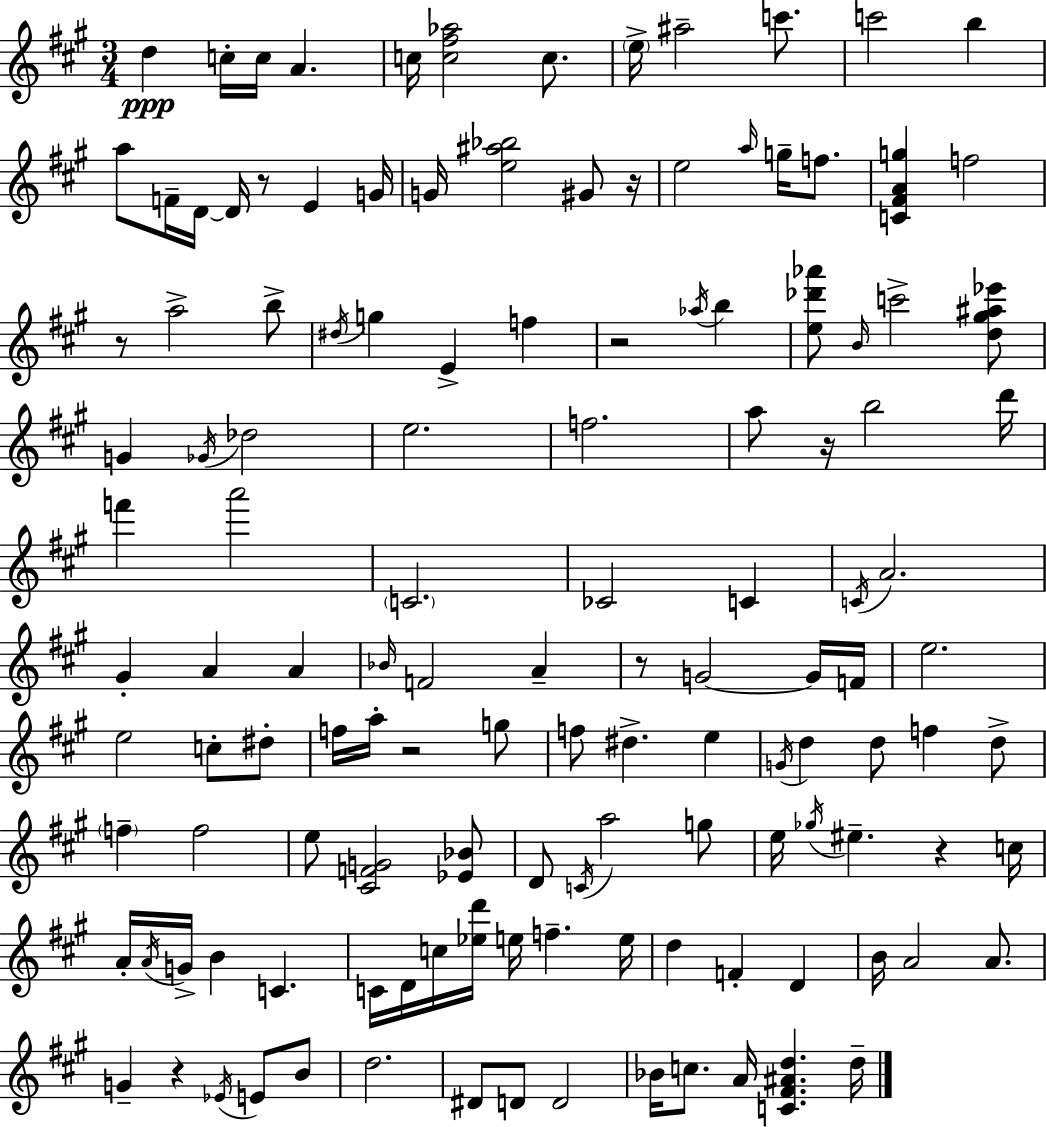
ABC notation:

X:1
T:
M:3/4
L:1/8
K:A
!ppp!d2 .=c/2 =c/2 A3 | =c/2 [=cf_a]4 =c3/2 | !accent!e/2 !tenuto!^a4 =c'3/2 | =c'4 b2 |
a !tenuto!=F/2 D/2- D/2 z E2 =G/2 | =G/2 [e^a_b]4 ^G z/2 | e4 {a/2} !tenuto!=g/2 =f3/2 | [=CFA=g]2 =f4 |
z !accent!a4 !accent!b | {/^d/2} =g2 !accent!E2 =f2 | z4 {/_a/2} b2 | [e_d'_a'] {B/2} !accent!=c'4 [=dg^a_e'] |
=G2 {/_G/2} _d4 | e6 | =f6 | a z/2 b4 d'/2 |
=f'2 a'4 | =C6 | _C4 =C2 | {/=C/2} A6 |
.G2 A2 A2 | {_B/2} =F4 !tenuto!A2 | z =G4- =G/2 =F/2 | e6 |
e4 .=c .^d | =f/2 .a/2 z4 =g | =f !accent!^d3 e2 | {/=G/2} d2 d =f2 !accent!d |
!tenuto!=f2 =f4 | e [C=F=G]4 [_E_B] | D {/=C/2} a4 =g | e/2 {/_g/2} !tenuto!^e3 z2 =c/2 |
.A/2 {/A/2} !accent!=G/2 B2 =C3 | =C/2 D/2 =c/2 [_ed']/2 =e/2 !tenuto!=f3 =e/2 | d2 .=F2 D2 | B/2 A4 A3/2 |
!tenuto!=G2 z2 {/_E/2} =E B | d6 | ^D =D =D4 | _B/2 =c3/2 A/2 [=CF^Ad]3 !tenuto!d/2 |]